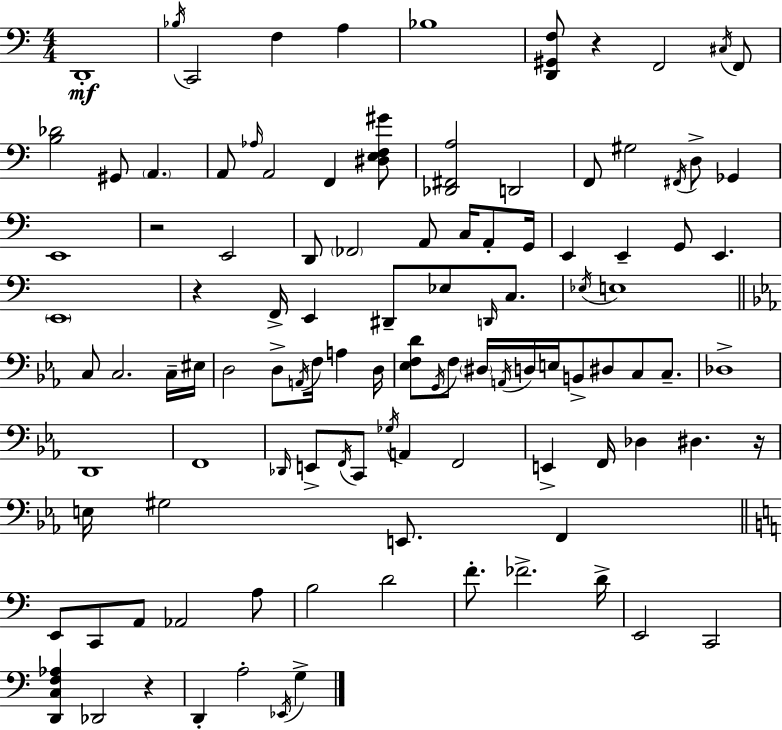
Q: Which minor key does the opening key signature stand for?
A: A minor